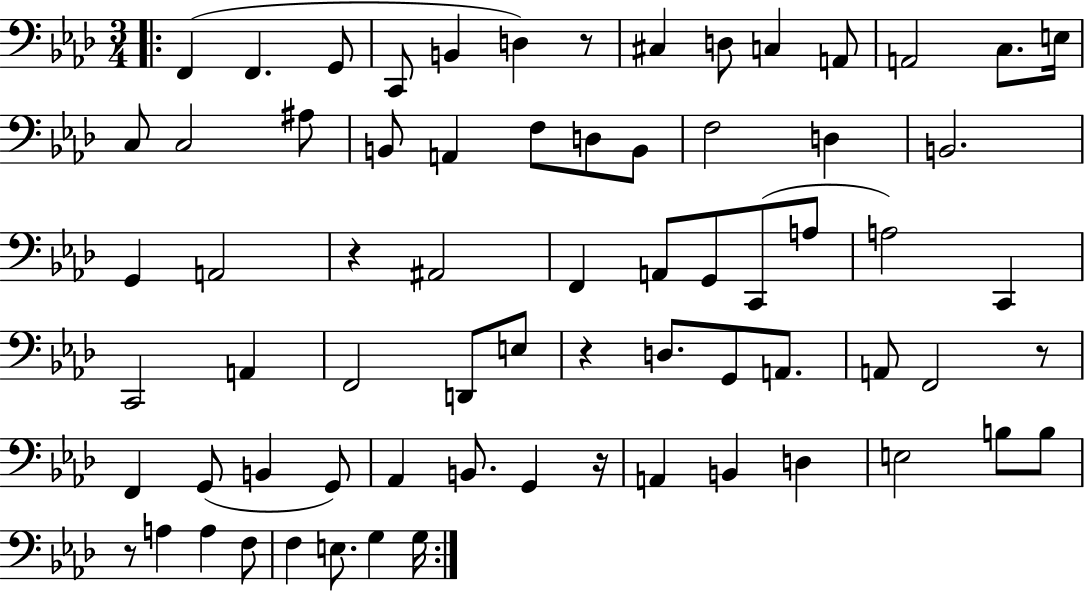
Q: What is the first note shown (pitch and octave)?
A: F2